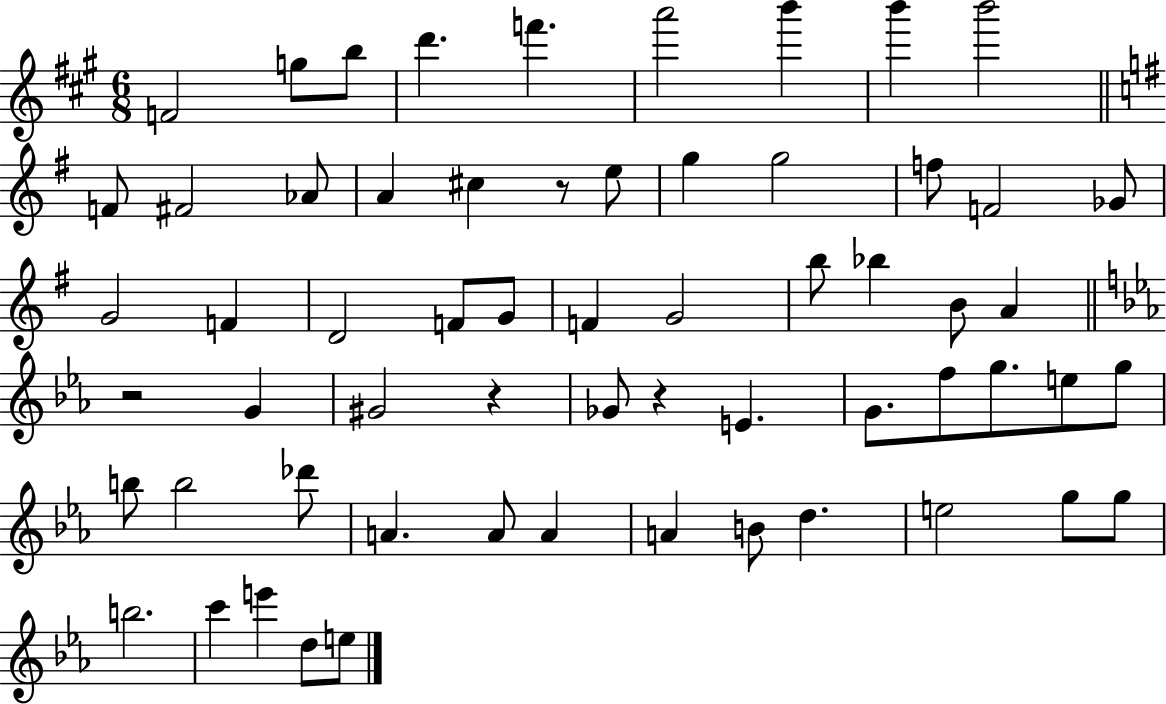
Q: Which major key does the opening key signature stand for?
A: A major